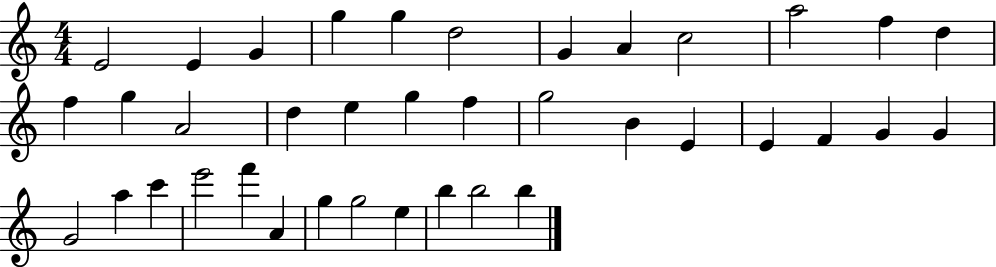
E4/h E4/q G4/q G5/q G5/q D5/h G4/q A4/q C5/h A5/h F5/q D5/q F5/q G5/q A4/h D5/q E5/q G5/q F5/q G5/h B4/q E4/q E4/q F4/q G4/q G4/q G4/h A5/q C6/q E6/h F6/q A4/q G5/q G5/h E5/q B5/q B5/h B5/q